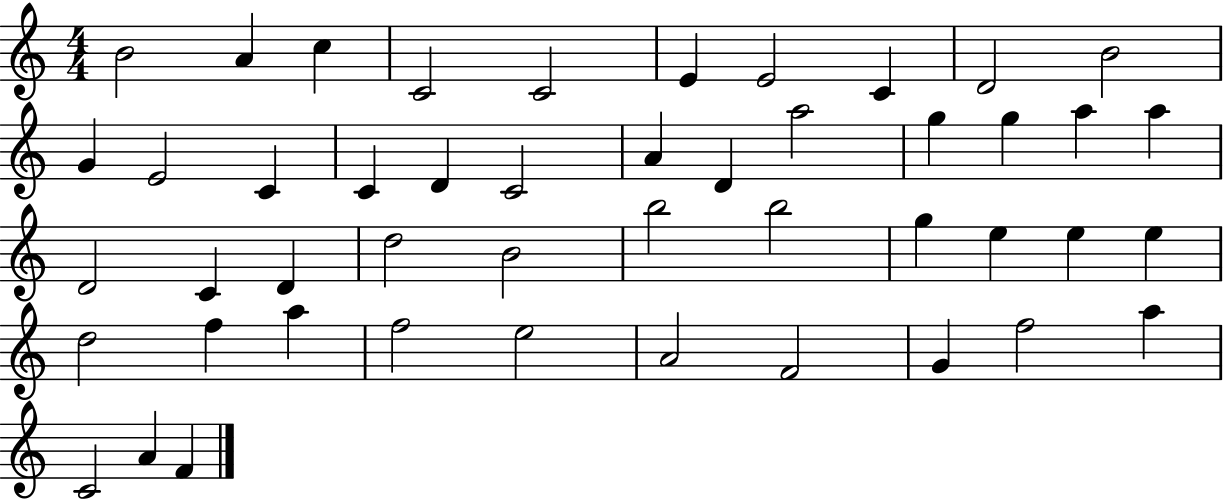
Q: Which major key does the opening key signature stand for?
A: C major